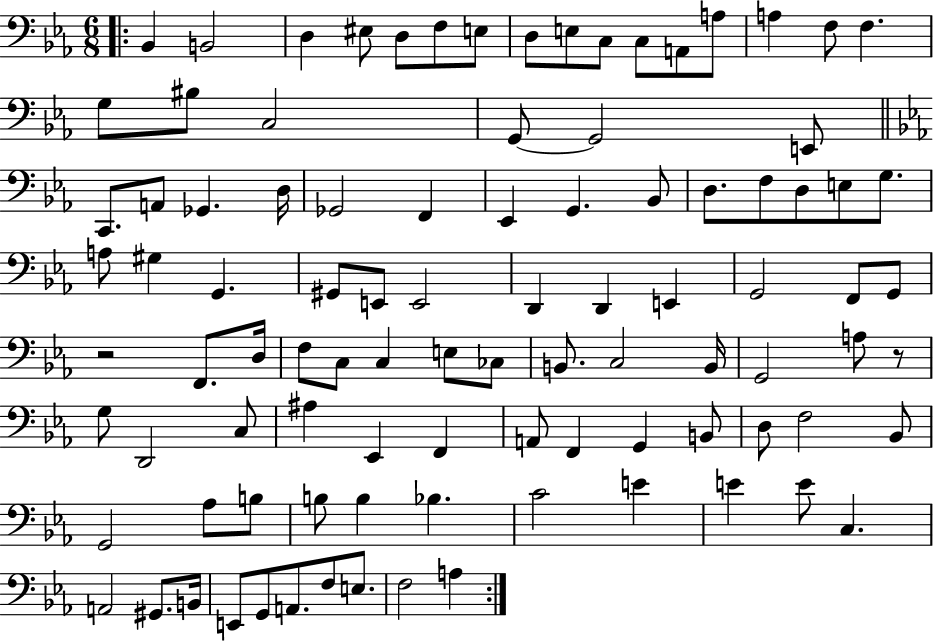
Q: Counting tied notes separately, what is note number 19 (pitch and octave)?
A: C3